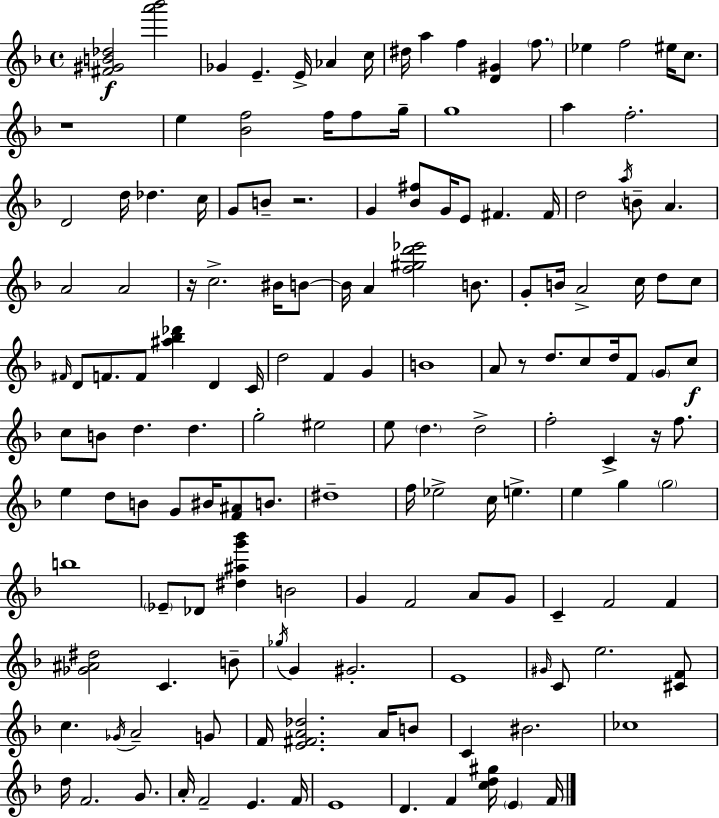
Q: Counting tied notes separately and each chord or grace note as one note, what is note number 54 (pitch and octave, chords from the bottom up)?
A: D5